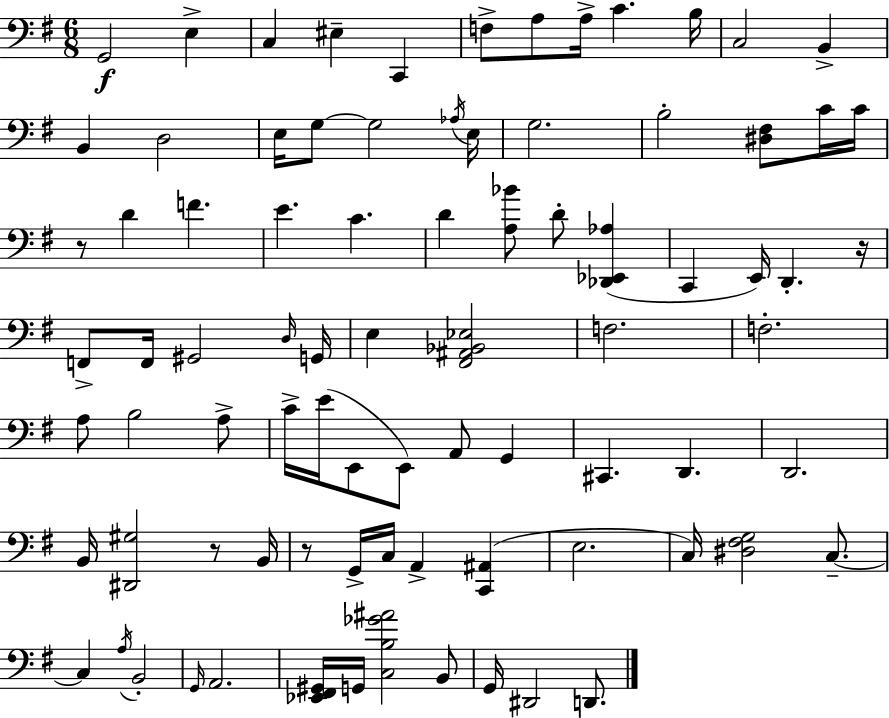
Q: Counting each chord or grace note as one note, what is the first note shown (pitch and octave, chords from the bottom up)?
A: G2